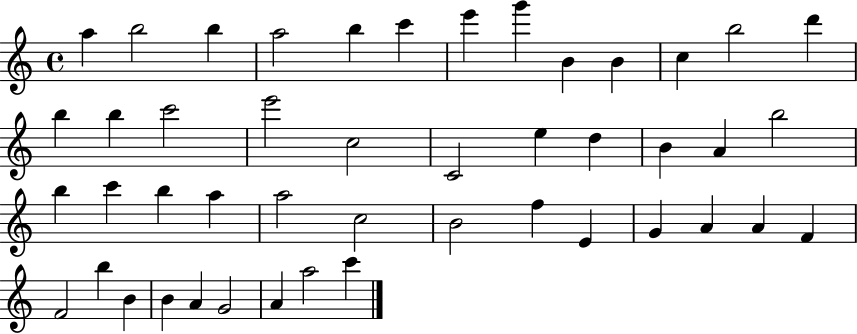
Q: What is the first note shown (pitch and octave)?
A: A5